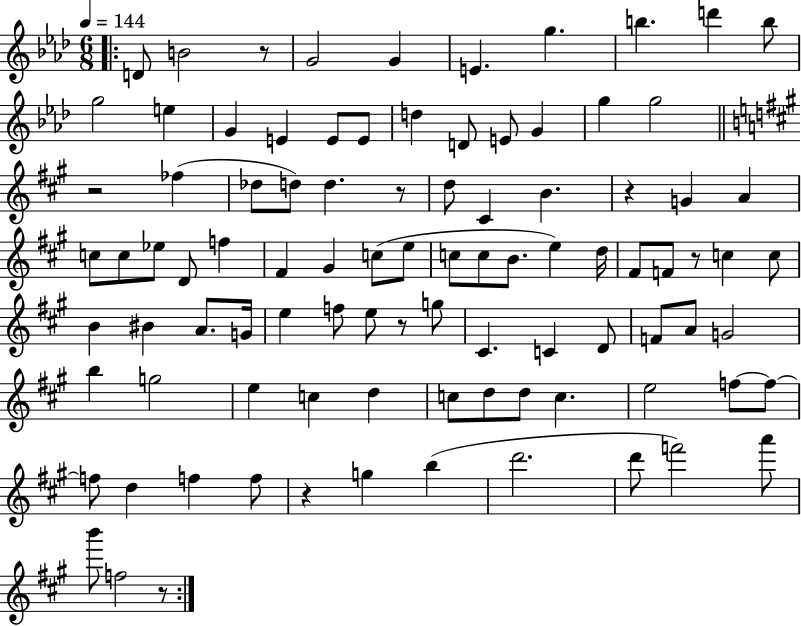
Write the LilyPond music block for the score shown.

{
  \clef treble
  \numericTimeSignature
  \time 6/8
  \key aes \major
  \tempo 4 = 144
  \repeat volta 2 { \bar ".|:" d'8 b'2 r8 | g'2 g'4 | e'4. g''4. | b''4. d'''4 b''8 | \break g''2 e''4 | g'4 e'4 e'8 e'8 | d''4 d'8 e'8 g'4 | g''4 g''2 | \break \bar "||" \break \key a \major r2 fes''4( | des''8 d''8) d''4. r8 | d''8 cis'4 b'4. | r4 g'4 a'4 | \break c''8 c''8 ees''8 d'8 f''4 | fis'4 gis'4 c''8( e''8 | c''8 c''8 b'8. e''4) d''16 | fis'8 f'8 r8 c''4 c''8 | \break b'4 bis'4 a'8. g'16 | e''4 f''8 e''8 r8 g''8 | cis'4. c'4 d'8 | f'8 a'8 g'2 | \break b''4 g''2 | e''4 c''4 d''4 | c''8 d''8 d''8 c''4. | e''2 f''8~ f''8~ | \break f''8 d''4 f''4 f''8 | r4 g''4 b''4( | d'''2. | d'''8 f'''2) a'''8 | \break b'''8 f''2 r8 | }
}